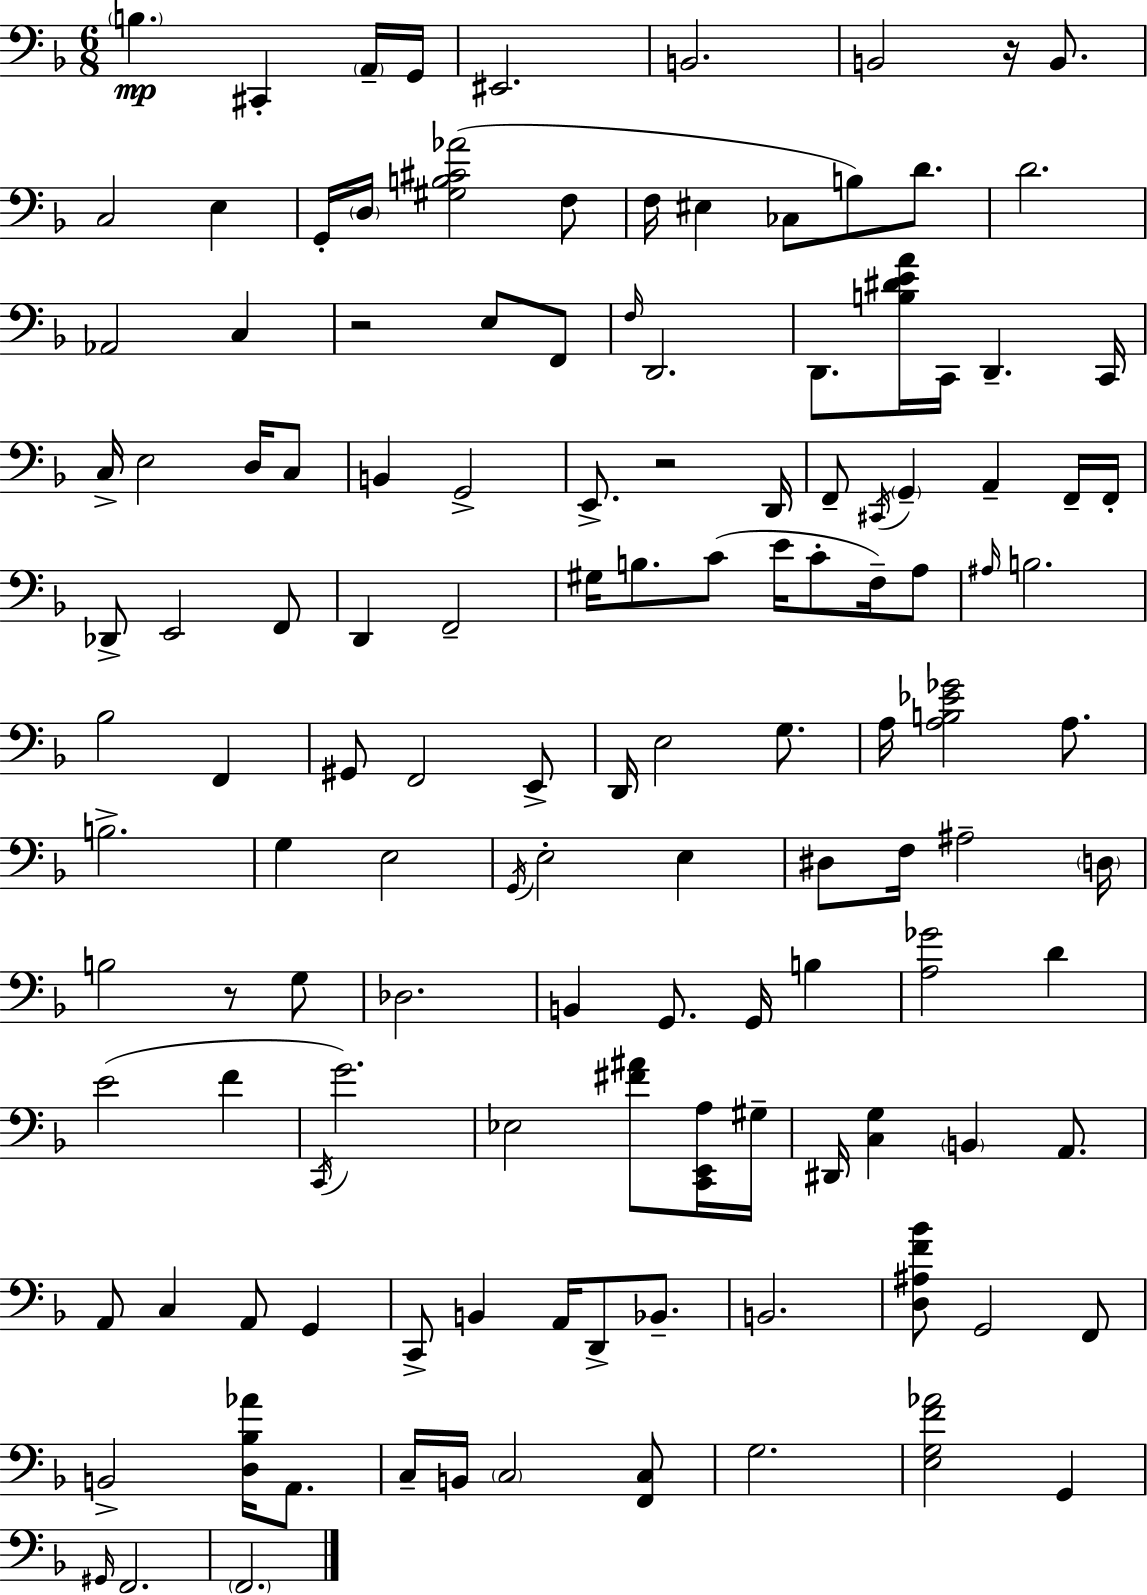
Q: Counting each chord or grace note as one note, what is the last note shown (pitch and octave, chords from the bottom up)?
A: F2